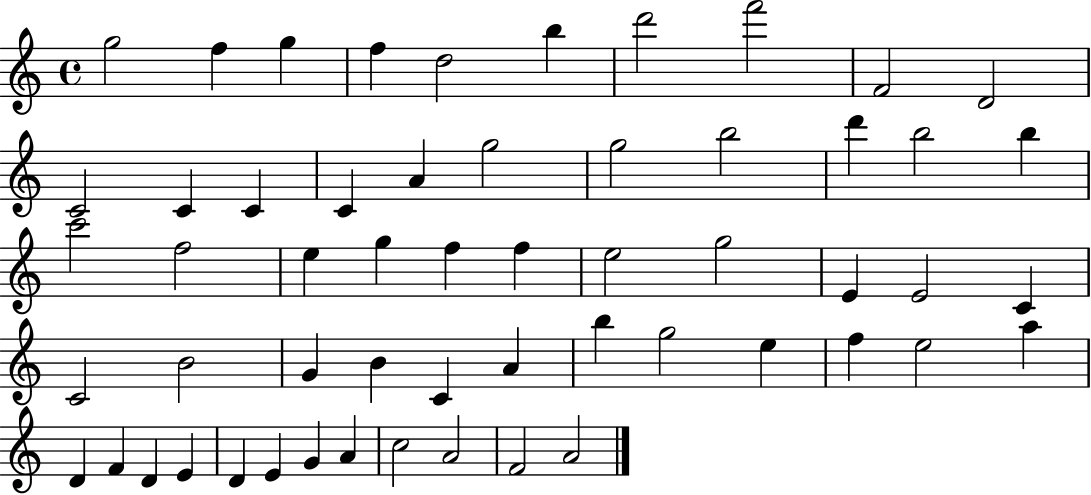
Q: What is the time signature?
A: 4/4